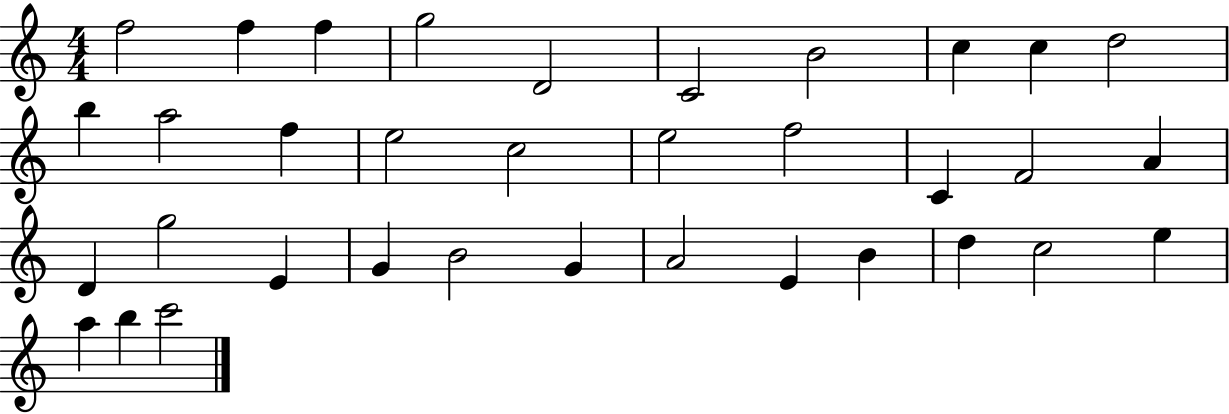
F5/h F5/q F5/q G5/h D4/h C4/h B4/h C5/q C5/q D5/h B5/q A5/h F5/q E5/h C5/h E5/h F5/h C4/q F4/h A4/q D4/q G5/h E4/q G4/q B4/h G4/q A4/h E4/q B4/q D5/q C5/h E5/q A5/q B5/q C6/h